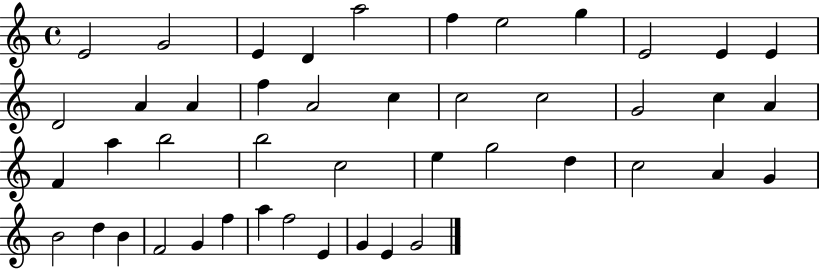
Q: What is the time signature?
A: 4/4